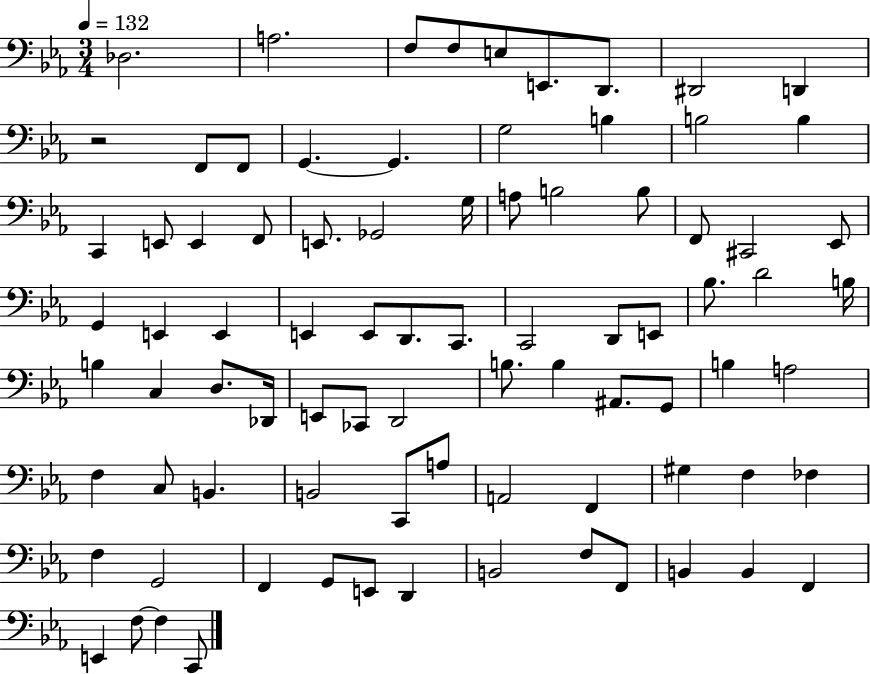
{
  \clef bass
  \numericTimeSignature
  \time 3/4
  \key ees \major
  \tempo 4 = 132
  des2. | a2. | f8 f8 e8 e,8. d,8. | dis,2 d,4 | \break r2 f,8 f,8 | g,4.~ g,4. | g2 b4 | b2 b4 | \break c,4 e,8 e,4 f,8 | e,8. ges,2 g16 | a8 b2 b8 | f,8 cis,2 ees,8 | \break g,4 e,4 e,4 | e,4 e,8 d,8. c,8. | c,2 d,8 e,8 | bes8. d'2 b16 | \break b4 c4 d8. des,16 | e,8 ces,8 d,2 | b8. b4 ais,8. g,8 | b4 a2 | \break f4 c8 b,4. | b,2 c,8 a8 | a,2 f,4 | gis4 f4 fes4 | \break f4 g,2 | f,4 g,8 e,8 d,4 | b,2 f8 f,8 | b,4 b,4 f,4 | \break e,4 f8~ f4 c,8 | \bar "|."
}